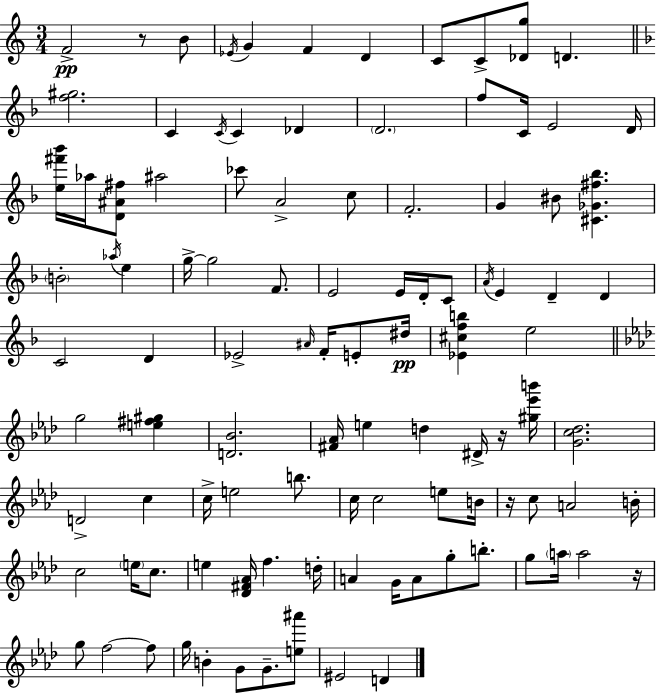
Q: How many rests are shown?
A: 4